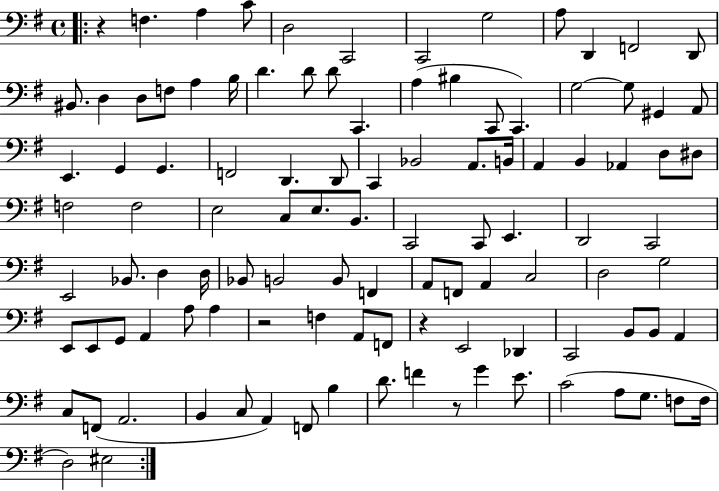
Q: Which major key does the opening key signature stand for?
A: G major